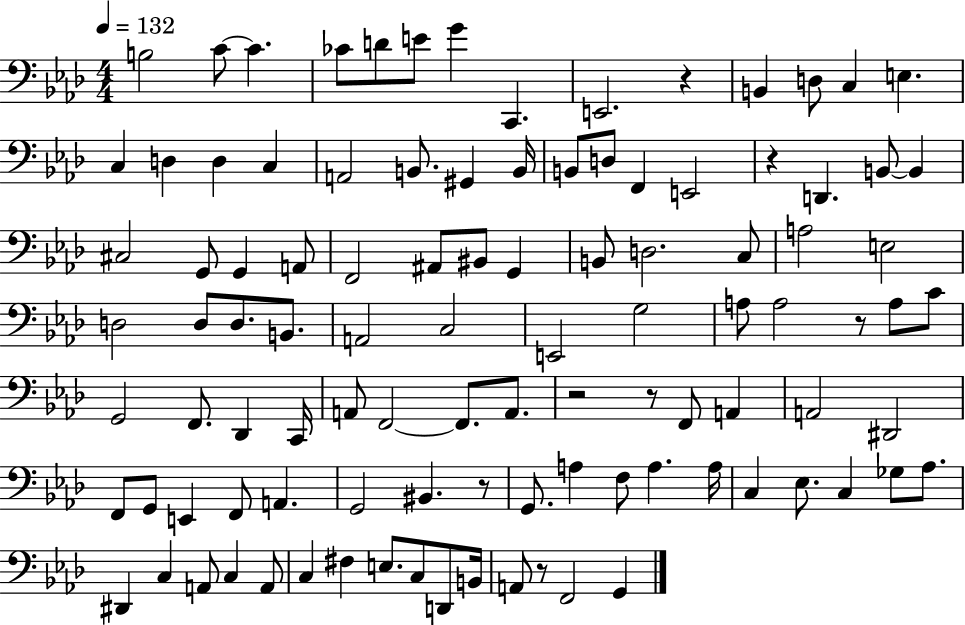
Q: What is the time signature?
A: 4/4